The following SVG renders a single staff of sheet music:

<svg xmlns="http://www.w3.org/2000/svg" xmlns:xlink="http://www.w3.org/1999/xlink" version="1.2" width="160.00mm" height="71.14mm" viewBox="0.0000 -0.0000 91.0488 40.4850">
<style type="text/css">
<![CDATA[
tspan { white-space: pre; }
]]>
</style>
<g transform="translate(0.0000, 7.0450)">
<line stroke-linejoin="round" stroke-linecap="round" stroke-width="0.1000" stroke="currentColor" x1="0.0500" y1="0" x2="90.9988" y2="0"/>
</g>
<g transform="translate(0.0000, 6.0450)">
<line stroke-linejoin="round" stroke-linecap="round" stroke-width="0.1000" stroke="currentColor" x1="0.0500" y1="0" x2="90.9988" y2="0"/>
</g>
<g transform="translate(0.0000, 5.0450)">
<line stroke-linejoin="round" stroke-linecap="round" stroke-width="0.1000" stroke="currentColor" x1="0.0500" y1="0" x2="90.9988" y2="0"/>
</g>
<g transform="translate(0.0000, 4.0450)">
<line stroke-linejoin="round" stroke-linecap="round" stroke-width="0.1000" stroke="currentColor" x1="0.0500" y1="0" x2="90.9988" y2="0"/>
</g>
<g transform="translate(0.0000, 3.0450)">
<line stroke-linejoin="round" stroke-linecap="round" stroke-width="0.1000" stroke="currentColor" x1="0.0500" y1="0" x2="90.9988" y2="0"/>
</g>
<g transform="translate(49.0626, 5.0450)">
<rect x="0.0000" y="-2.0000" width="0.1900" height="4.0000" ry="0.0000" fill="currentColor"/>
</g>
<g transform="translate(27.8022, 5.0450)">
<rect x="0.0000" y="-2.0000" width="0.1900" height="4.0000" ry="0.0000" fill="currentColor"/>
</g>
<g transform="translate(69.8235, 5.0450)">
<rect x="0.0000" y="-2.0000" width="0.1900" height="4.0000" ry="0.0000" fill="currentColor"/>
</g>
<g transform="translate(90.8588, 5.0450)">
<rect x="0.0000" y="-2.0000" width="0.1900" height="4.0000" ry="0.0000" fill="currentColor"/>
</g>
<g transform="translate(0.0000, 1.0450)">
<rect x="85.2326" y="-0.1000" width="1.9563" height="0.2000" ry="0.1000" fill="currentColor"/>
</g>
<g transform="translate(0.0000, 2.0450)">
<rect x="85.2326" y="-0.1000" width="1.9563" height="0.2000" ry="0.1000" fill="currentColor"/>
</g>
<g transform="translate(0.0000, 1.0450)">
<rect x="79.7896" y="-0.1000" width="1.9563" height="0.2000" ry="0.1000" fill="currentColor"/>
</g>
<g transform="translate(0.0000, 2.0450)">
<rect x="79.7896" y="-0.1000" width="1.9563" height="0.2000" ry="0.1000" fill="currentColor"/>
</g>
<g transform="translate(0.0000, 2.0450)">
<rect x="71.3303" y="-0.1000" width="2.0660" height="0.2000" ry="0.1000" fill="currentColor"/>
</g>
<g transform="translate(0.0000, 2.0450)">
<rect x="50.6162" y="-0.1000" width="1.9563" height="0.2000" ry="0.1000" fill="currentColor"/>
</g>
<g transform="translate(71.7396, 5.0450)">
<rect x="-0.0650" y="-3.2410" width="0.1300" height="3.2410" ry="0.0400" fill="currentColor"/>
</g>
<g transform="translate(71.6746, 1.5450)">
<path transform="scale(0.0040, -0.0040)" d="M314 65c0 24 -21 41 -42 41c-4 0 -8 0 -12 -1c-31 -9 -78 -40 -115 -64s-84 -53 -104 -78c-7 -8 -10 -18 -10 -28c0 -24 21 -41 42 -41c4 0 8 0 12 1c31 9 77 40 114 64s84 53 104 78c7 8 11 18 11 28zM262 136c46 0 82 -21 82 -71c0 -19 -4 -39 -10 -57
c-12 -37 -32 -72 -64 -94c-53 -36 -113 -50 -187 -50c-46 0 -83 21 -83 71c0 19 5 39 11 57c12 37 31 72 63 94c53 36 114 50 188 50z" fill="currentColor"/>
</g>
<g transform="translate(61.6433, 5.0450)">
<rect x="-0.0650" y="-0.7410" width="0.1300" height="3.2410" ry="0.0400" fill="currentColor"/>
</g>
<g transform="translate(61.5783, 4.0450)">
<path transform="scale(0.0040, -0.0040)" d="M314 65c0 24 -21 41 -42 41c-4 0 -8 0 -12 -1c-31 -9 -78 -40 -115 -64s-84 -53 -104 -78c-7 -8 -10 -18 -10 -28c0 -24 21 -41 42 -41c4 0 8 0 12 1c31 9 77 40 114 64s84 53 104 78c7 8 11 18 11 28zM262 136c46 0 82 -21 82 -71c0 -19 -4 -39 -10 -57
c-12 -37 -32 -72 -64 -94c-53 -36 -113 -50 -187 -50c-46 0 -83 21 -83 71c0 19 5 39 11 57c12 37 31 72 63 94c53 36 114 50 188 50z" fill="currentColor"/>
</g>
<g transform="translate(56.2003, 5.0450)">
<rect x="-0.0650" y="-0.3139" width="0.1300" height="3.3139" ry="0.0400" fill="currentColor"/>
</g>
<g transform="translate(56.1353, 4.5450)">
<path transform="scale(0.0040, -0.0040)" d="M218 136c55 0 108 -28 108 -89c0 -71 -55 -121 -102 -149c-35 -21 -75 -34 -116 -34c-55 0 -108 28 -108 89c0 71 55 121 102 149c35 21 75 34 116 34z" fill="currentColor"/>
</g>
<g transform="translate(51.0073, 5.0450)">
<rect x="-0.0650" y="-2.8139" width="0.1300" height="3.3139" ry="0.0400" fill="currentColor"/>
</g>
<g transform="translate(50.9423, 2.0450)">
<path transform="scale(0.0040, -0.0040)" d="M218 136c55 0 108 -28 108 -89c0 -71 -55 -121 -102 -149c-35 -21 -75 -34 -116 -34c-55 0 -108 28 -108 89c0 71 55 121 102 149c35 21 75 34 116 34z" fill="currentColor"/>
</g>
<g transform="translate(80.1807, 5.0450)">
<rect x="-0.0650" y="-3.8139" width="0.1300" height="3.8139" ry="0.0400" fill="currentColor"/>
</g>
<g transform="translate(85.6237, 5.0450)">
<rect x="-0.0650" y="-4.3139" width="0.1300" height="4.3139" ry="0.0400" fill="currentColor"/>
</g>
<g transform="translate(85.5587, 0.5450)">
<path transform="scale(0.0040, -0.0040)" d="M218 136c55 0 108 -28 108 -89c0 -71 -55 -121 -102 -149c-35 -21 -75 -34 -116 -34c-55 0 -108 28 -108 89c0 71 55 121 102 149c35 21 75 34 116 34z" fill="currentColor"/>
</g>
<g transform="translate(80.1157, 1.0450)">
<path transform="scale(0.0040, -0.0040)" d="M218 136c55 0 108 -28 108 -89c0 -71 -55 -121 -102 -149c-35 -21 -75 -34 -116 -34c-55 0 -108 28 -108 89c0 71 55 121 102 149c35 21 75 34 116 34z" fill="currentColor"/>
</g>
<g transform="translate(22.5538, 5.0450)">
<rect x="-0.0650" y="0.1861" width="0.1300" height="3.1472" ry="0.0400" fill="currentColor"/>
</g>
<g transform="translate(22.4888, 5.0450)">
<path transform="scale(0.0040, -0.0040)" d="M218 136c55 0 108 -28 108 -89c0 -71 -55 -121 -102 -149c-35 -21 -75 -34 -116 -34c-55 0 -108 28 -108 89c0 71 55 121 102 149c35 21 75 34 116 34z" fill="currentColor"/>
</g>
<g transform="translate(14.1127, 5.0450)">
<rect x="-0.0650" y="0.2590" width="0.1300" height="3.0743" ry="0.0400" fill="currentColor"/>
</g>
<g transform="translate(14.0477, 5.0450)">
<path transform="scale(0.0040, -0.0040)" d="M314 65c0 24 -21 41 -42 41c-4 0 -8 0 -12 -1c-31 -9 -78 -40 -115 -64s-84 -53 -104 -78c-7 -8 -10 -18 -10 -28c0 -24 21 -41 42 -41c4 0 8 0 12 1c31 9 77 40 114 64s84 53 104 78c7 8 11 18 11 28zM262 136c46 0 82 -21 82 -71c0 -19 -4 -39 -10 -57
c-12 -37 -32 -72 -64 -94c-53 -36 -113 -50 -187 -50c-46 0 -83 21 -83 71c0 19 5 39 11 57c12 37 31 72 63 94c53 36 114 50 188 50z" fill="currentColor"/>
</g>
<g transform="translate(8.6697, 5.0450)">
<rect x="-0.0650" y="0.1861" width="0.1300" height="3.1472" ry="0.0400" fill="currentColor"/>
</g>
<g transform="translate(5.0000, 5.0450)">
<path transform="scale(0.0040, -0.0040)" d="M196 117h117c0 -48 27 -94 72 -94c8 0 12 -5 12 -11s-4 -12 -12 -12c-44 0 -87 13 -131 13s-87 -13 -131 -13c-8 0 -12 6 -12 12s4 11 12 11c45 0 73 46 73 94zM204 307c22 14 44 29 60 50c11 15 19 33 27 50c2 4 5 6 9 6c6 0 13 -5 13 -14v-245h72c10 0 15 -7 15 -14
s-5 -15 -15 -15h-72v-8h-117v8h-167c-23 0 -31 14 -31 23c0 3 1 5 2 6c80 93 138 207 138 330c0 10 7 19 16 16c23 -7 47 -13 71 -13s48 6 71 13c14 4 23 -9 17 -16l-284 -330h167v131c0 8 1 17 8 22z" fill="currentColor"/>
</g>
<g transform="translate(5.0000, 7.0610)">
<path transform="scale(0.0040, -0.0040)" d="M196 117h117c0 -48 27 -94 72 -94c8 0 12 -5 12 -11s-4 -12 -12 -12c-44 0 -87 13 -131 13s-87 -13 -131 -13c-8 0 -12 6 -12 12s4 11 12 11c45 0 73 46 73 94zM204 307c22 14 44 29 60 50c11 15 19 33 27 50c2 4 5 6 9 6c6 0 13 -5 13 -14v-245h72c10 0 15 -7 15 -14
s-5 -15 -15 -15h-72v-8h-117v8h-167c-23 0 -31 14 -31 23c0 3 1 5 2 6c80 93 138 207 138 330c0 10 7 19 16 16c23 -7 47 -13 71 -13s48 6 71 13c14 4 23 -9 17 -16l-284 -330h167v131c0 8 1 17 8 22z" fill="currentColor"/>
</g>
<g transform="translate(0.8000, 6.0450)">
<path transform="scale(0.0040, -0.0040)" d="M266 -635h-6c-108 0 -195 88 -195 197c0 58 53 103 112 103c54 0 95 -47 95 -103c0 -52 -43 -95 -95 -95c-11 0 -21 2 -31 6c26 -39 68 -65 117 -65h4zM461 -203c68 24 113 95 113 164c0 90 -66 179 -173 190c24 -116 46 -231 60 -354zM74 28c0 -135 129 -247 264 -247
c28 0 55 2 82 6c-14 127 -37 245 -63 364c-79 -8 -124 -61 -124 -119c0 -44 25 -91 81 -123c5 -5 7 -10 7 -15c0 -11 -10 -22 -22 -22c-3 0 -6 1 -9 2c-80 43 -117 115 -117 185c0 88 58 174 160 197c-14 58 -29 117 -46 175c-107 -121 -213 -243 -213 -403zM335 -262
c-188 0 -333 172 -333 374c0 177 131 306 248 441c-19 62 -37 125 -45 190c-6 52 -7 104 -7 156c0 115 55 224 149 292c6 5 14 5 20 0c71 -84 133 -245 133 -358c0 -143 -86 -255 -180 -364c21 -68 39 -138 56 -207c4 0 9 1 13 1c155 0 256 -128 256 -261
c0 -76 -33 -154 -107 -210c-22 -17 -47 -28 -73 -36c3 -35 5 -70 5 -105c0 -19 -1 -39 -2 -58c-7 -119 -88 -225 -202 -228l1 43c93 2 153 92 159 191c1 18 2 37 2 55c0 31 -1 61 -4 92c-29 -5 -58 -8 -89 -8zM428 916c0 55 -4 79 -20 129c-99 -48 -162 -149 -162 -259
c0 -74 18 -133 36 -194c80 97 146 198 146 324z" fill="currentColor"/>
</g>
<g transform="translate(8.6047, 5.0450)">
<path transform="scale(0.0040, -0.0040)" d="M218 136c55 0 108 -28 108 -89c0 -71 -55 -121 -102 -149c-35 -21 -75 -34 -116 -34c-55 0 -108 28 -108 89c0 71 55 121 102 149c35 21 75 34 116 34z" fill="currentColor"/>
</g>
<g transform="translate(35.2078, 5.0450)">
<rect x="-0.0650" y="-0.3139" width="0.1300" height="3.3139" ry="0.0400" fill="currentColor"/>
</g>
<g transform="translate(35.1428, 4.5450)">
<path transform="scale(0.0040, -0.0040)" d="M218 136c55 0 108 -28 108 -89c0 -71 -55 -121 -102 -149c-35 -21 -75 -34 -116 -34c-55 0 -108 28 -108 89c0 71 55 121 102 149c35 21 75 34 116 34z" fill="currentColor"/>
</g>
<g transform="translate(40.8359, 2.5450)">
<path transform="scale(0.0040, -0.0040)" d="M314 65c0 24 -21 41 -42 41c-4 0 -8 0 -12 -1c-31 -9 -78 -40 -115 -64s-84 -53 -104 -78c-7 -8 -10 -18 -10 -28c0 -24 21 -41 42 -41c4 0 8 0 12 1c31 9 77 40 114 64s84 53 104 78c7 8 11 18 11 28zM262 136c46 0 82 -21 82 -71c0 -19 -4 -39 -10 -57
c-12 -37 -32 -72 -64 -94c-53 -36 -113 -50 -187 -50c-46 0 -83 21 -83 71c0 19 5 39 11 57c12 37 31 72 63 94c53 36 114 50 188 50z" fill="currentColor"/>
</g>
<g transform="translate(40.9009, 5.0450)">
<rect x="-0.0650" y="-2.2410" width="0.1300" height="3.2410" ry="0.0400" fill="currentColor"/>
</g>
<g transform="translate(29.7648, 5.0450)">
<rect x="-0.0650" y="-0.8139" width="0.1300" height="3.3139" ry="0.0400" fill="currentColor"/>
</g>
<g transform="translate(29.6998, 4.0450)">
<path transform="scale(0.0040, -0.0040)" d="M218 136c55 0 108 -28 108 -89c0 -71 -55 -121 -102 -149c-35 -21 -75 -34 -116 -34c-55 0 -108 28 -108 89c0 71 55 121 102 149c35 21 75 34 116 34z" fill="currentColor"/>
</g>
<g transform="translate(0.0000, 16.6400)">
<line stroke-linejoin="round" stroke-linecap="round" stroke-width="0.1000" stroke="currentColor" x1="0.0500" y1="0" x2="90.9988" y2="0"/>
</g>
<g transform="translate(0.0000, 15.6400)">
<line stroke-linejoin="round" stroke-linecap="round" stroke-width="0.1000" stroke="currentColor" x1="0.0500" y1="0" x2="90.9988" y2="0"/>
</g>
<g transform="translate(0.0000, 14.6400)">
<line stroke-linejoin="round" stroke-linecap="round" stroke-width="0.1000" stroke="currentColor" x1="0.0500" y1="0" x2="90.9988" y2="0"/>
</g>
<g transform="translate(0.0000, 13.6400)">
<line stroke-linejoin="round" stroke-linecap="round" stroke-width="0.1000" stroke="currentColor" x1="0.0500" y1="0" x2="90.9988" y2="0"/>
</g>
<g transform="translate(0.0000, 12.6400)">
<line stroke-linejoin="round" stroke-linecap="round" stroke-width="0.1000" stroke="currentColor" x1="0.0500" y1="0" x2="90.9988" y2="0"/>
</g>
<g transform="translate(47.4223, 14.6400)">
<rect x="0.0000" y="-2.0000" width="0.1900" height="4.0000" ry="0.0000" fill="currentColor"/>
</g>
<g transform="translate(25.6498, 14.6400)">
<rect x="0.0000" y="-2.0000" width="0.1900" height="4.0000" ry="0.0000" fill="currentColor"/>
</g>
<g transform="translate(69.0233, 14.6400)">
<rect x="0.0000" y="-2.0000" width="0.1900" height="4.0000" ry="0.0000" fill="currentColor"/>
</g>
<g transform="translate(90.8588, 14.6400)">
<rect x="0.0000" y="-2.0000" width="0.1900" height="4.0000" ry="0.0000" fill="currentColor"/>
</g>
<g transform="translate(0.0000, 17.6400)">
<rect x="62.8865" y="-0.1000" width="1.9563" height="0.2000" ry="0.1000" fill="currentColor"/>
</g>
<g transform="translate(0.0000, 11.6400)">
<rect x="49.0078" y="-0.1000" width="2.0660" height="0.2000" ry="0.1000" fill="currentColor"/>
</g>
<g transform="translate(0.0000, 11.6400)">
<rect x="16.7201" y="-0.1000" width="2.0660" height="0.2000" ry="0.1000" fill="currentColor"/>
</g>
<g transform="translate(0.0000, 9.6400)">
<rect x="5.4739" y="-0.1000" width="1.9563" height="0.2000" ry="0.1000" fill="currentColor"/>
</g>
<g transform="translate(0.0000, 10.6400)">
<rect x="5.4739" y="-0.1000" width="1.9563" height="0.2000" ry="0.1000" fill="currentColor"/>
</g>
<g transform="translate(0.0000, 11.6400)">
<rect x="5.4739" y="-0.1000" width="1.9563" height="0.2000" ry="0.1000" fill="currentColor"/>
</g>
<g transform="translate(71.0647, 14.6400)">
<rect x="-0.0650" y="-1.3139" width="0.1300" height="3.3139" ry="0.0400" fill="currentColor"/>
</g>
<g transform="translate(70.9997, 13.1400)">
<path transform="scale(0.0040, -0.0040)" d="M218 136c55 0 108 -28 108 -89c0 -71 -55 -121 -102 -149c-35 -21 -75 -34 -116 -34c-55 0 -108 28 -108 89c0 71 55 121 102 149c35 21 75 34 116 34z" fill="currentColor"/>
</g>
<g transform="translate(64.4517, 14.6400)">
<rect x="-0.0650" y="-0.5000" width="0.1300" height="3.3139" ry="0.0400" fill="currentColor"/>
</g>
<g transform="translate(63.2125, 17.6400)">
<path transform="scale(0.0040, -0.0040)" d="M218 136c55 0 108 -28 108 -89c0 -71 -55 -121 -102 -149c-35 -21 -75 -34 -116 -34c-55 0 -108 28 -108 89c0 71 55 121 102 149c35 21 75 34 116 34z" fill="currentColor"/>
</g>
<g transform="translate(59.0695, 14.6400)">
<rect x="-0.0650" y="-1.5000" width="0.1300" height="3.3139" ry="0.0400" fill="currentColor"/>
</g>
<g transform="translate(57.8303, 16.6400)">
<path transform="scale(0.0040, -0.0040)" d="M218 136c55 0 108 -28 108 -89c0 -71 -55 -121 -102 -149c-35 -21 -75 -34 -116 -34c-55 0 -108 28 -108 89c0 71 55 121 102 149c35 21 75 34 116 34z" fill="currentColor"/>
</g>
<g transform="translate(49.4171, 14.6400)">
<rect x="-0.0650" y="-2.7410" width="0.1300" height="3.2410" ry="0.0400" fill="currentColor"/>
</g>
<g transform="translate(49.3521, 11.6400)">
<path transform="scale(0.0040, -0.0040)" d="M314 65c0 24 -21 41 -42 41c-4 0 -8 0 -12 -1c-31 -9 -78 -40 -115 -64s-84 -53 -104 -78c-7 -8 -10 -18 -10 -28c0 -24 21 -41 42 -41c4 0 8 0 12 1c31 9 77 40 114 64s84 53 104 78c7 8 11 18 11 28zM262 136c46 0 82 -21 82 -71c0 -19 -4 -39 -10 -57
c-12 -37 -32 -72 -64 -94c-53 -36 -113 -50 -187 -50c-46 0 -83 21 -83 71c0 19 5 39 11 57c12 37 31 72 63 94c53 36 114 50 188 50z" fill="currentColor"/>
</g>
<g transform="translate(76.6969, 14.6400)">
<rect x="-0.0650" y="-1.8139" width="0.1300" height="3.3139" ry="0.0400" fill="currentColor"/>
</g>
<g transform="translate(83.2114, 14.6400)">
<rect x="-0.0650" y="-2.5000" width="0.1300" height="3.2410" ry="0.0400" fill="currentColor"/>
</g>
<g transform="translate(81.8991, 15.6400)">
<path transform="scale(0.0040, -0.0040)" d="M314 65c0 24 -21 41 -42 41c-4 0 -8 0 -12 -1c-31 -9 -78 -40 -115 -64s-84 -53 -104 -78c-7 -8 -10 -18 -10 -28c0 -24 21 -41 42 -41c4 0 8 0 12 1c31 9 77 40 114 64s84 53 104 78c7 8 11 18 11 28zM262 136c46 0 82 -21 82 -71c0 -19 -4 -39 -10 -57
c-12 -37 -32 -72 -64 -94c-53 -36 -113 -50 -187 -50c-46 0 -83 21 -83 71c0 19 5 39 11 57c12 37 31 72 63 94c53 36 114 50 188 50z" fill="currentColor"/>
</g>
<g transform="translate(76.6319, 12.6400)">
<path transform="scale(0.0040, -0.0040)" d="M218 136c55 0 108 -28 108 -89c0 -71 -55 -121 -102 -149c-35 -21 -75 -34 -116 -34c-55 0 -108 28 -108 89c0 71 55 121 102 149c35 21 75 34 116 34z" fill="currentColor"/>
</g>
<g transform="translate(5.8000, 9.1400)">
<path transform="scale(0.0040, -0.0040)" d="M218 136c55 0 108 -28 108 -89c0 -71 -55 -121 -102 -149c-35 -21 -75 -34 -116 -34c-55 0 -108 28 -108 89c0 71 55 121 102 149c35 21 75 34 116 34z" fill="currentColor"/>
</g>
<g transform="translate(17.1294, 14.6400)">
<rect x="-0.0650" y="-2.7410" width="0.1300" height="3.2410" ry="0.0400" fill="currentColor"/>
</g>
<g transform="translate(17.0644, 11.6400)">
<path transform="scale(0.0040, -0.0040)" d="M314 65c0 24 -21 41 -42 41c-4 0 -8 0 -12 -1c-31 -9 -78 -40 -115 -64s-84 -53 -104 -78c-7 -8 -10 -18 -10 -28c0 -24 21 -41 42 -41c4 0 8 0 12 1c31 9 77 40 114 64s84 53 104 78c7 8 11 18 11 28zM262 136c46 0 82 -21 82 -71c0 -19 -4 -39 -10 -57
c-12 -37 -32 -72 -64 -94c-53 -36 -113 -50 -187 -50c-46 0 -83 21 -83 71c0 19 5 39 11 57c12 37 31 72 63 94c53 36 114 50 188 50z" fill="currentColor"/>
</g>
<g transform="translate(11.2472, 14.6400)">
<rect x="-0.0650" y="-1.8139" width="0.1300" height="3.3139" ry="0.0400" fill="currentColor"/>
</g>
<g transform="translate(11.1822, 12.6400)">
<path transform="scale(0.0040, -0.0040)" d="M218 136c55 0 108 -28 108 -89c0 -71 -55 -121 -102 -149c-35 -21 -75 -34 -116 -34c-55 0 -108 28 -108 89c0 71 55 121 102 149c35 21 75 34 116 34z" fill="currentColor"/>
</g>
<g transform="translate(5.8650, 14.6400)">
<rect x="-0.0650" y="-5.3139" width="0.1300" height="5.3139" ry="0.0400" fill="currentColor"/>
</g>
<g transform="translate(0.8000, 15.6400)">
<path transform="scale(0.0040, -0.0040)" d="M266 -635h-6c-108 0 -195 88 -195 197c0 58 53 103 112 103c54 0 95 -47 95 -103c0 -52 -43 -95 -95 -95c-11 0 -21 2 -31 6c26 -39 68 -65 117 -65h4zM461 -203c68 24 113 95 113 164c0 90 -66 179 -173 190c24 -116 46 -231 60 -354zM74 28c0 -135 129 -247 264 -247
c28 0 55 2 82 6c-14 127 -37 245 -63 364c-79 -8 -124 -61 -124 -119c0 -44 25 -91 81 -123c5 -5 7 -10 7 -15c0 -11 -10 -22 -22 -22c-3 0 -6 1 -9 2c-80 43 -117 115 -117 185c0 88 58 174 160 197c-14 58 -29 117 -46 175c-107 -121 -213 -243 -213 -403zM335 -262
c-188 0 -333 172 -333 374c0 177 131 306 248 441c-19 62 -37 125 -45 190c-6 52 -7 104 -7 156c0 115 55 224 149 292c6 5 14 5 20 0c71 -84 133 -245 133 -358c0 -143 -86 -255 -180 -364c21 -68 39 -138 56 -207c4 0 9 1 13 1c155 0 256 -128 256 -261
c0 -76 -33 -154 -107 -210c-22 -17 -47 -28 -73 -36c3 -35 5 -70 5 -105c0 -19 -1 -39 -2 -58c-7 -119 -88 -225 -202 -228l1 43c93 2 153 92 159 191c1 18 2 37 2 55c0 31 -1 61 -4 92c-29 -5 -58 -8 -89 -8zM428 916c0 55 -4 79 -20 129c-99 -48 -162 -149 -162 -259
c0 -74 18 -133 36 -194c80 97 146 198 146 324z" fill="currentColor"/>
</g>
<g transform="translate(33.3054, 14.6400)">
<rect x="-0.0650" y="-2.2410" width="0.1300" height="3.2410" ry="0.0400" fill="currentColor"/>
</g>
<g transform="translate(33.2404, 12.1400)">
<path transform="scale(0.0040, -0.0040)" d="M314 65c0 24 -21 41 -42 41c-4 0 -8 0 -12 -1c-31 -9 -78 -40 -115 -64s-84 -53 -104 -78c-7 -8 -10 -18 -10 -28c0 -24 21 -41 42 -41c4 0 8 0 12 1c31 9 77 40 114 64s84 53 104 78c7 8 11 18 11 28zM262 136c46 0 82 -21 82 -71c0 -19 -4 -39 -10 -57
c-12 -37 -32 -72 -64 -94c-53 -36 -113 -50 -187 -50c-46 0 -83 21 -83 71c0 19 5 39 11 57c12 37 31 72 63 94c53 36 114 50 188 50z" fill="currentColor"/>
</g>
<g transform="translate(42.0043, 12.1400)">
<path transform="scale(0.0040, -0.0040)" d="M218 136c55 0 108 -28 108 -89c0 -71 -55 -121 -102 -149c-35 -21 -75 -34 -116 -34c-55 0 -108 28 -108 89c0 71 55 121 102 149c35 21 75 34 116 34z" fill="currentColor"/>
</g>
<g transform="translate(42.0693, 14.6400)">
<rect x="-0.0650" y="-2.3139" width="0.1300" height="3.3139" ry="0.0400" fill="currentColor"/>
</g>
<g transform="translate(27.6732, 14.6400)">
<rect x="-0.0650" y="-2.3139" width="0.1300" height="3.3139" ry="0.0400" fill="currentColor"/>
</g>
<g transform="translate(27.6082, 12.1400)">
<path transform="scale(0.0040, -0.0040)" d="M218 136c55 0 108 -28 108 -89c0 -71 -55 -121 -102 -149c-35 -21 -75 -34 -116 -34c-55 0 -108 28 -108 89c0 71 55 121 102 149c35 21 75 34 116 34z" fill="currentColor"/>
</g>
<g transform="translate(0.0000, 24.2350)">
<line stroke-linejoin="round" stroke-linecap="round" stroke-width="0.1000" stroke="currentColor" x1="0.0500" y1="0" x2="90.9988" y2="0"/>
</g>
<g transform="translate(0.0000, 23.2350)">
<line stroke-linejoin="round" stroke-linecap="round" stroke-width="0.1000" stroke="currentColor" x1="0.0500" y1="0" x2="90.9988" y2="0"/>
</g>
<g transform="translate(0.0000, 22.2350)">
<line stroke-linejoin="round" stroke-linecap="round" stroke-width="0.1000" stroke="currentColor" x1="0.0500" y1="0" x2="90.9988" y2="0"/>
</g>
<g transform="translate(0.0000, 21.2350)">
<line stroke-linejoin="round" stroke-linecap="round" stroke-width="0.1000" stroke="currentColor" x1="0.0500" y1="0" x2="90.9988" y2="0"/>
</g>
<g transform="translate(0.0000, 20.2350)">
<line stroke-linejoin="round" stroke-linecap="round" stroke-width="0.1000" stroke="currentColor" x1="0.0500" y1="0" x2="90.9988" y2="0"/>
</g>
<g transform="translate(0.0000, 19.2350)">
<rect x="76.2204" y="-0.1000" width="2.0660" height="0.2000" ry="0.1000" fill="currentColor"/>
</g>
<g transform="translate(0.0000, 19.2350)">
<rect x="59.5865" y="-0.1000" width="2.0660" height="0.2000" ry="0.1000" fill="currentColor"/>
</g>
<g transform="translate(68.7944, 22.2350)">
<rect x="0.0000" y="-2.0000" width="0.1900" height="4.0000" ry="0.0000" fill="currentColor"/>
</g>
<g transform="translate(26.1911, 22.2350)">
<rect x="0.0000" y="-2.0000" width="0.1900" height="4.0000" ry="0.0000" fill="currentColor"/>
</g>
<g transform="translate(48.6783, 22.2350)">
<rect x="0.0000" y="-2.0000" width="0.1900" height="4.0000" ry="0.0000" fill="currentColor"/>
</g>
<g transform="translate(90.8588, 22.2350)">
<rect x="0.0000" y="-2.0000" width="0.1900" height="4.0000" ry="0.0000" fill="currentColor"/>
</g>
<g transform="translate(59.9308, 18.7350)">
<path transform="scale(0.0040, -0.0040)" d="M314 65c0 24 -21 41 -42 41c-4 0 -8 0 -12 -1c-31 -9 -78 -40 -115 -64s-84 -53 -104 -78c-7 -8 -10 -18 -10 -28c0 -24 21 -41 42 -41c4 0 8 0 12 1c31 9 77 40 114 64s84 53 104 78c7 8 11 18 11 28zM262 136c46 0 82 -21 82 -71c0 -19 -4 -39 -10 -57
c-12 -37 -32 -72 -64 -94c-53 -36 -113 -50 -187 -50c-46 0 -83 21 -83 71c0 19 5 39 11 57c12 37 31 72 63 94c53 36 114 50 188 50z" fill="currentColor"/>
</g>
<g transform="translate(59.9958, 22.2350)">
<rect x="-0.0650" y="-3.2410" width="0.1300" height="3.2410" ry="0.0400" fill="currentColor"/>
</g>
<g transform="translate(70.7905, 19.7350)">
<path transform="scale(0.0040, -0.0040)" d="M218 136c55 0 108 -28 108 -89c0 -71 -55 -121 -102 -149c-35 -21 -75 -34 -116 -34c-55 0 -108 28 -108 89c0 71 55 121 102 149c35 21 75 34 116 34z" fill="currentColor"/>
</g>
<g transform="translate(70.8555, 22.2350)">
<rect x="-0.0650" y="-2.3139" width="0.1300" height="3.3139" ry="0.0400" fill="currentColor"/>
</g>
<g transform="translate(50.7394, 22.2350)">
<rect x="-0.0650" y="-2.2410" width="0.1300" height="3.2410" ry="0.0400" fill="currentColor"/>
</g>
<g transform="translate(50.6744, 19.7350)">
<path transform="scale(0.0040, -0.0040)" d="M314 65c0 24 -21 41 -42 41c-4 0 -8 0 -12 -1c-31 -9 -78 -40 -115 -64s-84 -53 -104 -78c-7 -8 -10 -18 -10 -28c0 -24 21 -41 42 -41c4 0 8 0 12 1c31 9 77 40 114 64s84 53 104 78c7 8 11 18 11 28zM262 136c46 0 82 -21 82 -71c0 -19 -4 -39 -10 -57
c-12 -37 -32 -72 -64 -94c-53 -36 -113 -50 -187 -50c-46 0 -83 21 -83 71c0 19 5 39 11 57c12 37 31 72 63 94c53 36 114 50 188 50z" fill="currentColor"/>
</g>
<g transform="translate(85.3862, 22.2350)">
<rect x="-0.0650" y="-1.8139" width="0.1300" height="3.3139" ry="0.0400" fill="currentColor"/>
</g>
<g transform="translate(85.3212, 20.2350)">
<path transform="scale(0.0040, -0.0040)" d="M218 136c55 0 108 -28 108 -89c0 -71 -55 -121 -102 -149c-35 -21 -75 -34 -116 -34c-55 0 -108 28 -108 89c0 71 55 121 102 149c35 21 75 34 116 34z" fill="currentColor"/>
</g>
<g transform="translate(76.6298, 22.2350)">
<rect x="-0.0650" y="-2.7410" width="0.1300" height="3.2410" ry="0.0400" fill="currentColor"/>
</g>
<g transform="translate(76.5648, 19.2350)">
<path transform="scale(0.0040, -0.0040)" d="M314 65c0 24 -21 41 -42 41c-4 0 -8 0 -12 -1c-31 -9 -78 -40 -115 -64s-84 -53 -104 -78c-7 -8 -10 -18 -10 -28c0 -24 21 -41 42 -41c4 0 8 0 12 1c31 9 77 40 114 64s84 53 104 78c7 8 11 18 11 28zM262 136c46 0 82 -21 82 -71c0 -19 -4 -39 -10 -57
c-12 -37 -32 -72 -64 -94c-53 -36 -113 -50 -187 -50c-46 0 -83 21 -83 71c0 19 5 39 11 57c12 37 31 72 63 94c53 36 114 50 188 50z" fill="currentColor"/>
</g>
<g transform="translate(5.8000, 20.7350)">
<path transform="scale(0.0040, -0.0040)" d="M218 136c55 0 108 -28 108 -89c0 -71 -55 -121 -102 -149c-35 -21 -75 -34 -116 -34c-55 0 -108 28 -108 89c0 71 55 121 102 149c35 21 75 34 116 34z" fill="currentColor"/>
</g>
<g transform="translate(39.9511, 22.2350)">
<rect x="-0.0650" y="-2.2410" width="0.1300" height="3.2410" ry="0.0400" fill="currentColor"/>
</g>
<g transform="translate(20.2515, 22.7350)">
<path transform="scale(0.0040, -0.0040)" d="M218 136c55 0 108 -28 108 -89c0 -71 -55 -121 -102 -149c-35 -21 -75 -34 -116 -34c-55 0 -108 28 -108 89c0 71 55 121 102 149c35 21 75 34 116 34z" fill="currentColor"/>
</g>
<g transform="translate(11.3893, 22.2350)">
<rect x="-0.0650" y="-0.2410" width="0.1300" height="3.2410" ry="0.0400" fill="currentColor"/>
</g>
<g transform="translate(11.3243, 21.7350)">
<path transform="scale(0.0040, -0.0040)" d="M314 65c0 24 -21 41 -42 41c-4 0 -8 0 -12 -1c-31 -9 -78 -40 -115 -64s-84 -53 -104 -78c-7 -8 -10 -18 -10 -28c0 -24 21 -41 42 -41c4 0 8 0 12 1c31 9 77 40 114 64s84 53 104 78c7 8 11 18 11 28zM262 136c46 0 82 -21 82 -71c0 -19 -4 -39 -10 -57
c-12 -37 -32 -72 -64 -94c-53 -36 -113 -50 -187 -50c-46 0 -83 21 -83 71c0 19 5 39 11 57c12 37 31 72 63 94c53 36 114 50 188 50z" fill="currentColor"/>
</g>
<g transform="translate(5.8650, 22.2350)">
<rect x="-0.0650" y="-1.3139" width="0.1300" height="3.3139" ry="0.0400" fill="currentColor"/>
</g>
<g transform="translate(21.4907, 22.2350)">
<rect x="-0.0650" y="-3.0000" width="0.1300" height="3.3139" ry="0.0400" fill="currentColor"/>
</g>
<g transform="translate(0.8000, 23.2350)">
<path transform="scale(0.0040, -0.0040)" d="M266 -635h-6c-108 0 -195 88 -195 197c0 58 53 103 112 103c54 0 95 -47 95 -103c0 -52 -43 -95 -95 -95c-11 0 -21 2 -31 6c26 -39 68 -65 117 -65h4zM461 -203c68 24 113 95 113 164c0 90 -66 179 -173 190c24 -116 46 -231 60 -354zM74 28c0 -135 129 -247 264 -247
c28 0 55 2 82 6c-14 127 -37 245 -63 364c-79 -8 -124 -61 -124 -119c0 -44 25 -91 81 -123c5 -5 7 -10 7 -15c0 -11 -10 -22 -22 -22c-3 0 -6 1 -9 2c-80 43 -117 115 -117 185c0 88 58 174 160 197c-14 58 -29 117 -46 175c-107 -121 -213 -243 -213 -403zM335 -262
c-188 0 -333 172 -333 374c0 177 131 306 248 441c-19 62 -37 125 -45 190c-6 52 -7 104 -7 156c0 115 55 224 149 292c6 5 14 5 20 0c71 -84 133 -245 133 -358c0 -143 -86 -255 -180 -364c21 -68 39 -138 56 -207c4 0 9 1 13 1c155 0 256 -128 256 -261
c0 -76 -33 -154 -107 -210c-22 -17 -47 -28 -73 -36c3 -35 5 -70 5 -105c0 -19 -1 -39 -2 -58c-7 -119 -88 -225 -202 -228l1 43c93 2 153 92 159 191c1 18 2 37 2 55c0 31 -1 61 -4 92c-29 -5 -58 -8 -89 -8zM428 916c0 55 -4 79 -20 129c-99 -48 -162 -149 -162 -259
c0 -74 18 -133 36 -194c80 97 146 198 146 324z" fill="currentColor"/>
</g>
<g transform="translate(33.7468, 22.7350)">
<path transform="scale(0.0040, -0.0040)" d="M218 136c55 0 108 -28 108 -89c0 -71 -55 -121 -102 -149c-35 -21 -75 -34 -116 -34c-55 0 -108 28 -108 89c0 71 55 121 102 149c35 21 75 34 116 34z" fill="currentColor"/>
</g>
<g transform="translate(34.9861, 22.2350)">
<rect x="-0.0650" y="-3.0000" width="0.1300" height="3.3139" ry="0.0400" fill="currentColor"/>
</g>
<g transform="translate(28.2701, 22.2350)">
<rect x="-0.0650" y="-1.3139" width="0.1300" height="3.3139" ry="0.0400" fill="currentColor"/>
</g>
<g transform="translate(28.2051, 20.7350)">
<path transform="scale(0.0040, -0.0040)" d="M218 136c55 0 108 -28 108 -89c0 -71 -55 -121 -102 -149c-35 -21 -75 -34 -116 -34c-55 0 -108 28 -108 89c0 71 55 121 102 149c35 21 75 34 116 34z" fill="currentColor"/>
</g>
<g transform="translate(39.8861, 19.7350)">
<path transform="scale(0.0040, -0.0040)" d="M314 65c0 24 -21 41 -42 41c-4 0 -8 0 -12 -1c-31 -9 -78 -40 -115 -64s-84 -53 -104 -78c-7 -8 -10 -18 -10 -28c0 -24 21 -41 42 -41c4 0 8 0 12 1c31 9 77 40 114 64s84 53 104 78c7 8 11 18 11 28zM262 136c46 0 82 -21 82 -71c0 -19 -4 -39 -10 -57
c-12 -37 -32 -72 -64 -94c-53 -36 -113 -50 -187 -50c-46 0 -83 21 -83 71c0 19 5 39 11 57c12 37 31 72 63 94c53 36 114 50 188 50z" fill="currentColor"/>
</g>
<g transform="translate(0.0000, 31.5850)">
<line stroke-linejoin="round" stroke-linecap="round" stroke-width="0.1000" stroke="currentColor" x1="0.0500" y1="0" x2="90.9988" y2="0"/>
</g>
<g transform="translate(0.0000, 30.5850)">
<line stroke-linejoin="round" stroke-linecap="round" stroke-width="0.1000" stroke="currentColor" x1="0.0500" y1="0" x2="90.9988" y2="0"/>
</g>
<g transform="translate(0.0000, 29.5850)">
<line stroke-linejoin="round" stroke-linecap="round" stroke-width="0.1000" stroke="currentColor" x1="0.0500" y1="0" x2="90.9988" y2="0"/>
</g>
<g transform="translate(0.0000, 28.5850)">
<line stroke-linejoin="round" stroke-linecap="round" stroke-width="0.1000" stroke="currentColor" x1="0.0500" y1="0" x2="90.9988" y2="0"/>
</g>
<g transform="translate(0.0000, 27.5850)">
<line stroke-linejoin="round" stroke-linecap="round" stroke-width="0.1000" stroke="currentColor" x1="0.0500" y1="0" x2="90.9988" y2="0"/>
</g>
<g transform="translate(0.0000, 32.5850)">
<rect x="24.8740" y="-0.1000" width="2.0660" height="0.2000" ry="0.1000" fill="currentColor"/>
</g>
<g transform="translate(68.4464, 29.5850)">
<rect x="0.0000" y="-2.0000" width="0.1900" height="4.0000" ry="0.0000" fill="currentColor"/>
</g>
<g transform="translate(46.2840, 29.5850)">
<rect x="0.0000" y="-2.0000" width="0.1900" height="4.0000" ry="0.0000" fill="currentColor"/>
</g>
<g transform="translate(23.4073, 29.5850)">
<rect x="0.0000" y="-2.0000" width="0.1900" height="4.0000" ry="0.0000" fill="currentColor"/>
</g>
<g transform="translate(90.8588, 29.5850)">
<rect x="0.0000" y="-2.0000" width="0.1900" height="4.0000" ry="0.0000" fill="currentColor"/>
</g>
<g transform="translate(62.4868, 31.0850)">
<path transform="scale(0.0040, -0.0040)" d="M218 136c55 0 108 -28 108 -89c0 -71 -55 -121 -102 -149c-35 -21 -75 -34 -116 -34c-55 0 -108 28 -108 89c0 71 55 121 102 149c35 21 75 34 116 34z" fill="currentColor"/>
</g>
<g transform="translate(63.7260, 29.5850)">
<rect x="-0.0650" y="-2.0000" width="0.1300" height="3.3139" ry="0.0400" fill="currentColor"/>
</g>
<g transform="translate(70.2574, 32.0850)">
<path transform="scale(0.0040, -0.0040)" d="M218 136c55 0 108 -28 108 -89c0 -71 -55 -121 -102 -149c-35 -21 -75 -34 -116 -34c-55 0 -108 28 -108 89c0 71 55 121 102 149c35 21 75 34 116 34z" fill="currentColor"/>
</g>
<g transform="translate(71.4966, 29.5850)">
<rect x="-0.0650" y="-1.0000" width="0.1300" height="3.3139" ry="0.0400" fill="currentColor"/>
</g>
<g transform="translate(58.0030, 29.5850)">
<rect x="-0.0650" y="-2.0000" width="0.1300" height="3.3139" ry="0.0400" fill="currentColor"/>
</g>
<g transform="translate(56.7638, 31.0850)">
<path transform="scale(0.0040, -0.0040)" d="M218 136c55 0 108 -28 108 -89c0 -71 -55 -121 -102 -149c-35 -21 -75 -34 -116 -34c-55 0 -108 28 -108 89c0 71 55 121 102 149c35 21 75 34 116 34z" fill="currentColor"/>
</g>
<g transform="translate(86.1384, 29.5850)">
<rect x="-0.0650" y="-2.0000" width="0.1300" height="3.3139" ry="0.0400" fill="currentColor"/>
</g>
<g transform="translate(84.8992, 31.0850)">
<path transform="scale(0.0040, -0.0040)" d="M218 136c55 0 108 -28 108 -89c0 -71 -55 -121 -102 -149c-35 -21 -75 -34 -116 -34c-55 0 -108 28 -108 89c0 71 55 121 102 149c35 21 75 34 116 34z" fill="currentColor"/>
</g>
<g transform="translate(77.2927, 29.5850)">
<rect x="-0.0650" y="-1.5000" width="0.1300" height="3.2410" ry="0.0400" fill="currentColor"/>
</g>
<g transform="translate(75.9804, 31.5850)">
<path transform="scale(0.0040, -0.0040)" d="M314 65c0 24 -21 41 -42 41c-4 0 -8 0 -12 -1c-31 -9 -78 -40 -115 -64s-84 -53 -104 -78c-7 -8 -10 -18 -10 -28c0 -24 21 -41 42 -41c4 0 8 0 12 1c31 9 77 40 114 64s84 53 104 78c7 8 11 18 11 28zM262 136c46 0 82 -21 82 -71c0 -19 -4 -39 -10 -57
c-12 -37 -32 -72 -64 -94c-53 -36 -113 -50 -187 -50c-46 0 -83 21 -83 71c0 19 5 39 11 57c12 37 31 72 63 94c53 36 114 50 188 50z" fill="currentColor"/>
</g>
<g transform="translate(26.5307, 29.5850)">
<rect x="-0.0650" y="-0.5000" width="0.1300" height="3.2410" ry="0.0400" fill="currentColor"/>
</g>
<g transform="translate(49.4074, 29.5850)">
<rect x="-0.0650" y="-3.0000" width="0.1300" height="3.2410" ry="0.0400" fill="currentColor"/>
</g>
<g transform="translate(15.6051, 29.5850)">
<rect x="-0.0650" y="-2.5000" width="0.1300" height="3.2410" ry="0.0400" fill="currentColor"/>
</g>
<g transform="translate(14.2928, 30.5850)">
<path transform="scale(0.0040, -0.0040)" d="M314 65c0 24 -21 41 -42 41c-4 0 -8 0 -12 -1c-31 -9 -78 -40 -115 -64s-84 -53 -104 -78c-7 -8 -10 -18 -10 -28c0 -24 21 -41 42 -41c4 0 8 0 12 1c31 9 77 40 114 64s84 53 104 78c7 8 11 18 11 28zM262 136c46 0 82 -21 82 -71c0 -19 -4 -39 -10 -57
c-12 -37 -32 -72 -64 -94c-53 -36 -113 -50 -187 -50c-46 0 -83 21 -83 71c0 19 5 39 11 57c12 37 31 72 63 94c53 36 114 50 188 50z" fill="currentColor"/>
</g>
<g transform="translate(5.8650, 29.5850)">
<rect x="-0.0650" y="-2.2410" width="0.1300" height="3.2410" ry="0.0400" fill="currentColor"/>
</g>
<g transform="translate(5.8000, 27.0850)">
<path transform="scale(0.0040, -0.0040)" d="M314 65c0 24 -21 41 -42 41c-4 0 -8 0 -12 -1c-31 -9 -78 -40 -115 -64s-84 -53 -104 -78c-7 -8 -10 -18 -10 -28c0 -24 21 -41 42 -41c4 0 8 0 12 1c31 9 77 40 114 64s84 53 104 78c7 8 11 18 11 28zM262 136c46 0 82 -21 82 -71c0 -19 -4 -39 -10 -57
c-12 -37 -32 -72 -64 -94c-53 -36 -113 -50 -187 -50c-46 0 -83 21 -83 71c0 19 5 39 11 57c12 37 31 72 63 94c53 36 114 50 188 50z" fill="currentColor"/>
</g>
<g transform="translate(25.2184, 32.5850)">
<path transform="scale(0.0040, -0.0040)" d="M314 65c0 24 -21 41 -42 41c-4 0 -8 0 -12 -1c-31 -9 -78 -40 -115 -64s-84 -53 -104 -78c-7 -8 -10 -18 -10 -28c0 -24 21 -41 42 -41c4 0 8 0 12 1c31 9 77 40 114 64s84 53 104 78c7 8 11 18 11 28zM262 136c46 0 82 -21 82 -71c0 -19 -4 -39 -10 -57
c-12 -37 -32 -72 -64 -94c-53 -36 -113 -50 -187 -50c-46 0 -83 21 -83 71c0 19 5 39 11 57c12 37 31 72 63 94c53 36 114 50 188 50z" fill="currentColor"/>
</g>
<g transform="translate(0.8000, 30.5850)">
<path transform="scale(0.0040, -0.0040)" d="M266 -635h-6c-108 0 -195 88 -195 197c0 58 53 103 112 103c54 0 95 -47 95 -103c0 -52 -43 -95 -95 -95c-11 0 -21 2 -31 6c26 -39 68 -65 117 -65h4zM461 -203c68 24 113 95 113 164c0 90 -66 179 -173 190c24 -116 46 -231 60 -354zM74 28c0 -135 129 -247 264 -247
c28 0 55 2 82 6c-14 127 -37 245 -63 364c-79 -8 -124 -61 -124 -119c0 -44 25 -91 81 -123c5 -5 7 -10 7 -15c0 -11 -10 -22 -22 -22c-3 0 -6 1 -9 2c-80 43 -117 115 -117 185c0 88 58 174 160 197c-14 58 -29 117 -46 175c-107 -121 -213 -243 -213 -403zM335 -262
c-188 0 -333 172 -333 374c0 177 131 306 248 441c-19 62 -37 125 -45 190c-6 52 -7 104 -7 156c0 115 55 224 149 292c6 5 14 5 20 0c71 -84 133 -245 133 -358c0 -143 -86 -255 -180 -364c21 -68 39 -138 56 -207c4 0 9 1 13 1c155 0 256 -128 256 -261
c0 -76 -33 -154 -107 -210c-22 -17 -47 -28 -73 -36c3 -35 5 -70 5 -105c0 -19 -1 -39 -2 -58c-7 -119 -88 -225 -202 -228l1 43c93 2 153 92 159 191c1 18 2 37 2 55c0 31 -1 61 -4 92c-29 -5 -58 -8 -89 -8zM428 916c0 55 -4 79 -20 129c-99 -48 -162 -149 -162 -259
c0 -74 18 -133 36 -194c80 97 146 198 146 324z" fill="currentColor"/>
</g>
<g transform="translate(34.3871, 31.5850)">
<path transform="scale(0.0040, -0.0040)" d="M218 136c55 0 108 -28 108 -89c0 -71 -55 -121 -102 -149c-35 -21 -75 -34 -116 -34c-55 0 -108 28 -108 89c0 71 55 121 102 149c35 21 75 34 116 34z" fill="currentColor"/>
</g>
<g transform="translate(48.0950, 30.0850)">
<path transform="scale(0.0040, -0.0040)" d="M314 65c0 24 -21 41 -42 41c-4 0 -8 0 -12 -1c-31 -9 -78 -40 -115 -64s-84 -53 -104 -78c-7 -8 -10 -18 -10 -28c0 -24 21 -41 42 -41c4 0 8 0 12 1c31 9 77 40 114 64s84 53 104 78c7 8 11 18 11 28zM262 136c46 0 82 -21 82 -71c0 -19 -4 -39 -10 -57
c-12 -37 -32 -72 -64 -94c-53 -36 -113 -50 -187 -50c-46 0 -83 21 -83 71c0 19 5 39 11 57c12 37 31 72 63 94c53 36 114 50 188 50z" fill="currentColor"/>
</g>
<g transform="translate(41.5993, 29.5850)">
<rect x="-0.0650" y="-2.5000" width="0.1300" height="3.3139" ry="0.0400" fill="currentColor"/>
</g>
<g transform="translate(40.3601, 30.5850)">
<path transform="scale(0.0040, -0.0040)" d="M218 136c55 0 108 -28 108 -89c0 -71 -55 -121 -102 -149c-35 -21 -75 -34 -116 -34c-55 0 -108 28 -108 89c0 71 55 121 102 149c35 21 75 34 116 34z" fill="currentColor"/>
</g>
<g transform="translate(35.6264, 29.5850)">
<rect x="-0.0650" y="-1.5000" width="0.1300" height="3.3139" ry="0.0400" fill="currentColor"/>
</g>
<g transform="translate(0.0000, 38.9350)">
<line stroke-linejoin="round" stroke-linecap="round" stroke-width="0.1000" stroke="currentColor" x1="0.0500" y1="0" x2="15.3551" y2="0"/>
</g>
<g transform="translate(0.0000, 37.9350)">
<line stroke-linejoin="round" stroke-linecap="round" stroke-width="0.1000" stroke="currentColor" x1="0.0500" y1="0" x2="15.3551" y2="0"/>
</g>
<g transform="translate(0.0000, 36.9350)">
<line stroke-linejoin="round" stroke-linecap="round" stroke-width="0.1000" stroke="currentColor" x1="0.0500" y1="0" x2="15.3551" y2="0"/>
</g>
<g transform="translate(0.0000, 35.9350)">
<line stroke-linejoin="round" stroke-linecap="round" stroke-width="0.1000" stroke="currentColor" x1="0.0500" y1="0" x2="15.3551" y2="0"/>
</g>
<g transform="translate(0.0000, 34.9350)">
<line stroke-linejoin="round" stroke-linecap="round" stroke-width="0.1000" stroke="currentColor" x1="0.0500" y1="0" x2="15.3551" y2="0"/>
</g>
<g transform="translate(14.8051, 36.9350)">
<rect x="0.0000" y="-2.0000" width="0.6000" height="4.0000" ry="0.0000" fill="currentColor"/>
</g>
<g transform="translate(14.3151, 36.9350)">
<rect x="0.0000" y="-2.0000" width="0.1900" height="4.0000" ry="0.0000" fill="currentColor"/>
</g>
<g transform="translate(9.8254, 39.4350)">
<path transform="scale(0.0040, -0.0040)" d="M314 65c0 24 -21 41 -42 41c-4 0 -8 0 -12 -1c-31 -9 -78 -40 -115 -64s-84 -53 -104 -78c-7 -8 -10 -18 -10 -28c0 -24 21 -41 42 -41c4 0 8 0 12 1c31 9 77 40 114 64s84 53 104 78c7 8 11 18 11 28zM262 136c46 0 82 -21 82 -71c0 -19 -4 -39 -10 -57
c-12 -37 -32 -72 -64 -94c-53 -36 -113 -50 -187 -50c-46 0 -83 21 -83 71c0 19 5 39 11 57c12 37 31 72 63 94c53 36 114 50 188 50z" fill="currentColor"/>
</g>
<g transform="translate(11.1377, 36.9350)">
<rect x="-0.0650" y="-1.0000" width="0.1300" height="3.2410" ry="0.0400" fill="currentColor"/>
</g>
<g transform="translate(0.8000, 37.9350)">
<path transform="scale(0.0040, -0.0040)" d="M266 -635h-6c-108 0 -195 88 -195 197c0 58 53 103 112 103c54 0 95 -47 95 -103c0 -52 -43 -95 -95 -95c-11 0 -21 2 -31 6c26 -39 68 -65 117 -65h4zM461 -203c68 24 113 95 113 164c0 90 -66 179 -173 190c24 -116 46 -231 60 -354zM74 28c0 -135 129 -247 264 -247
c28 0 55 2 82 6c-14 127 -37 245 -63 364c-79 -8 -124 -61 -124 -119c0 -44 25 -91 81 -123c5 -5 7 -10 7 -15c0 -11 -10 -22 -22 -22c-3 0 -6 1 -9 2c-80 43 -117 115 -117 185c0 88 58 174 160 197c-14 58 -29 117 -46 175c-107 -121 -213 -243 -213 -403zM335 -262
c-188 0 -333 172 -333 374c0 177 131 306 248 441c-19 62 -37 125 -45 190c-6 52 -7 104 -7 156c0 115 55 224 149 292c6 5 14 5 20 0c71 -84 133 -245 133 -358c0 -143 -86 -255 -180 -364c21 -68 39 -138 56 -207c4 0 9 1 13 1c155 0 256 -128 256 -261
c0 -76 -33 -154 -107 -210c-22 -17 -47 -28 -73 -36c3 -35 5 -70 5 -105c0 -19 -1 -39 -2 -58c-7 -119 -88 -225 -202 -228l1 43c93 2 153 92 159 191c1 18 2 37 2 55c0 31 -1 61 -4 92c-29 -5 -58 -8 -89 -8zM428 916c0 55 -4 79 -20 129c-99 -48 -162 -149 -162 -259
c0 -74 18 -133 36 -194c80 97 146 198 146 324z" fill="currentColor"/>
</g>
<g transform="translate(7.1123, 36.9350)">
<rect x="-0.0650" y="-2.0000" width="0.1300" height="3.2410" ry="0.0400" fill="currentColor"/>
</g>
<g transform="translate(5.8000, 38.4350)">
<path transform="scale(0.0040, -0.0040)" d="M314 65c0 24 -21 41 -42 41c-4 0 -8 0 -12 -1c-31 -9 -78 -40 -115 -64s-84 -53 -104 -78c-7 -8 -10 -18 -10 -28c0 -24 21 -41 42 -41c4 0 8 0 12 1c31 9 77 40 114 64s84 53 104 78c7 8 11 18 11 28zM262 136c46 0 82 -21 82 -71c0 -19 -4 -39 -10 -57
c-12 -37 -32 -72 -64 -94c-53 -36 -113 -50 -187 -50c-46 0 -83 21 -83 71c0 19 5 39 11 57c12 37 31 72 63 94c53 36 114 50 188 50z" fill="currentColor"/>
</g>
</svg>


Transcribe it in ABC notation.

X:1
T:
M:4/4
L:1/8
K:C
B2 B4 B2 | d2 c2 g4 | a2 c2 d4 | b4 c'2 d'2 |
f'2 f2 a4 | g2 g4 g2 | a4 E2 C2 | e2 f2 G4 |
e2 c4 A2 | e2 A2 g4 | g4 b4 | g2 a4 f2 |
g4 G4 | C4 E2 G2 | A4 F2 F2 | D2 E4 F2 |
F4 D4 |]